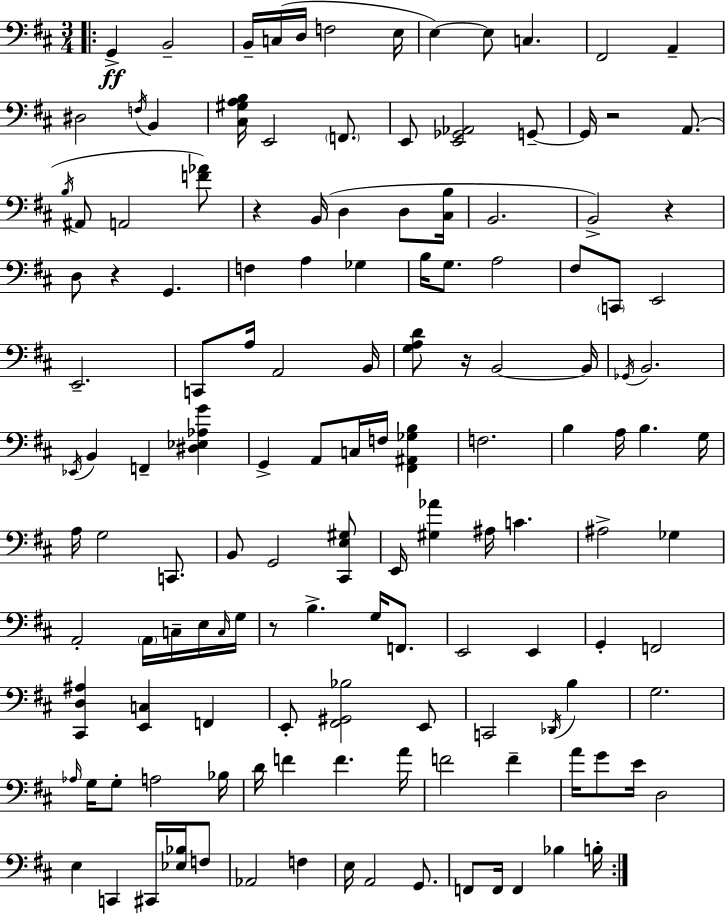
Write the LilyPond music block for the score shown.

{
  \clef bass
  \numericTimeSignature
  \time 3/4
  \key d \major
  \repeat volta 2 { \bar ".|:" g,4->\ff b,2-- | b,16-- c16( d16 f2 e16 | e4~) e8 c4. | fis,2 a,4-- | \break dis2 \acciaccatura { f16 } b,4 | <cis gis a b>16 e,2 \parenthesize f,8. | e,8 <e, ges, aes,>2 g,8--~ | g,16 r2 a,8.( | \break \acciaccatura { b16 } ais,8 a,2 <f' aes'>8) | r4 b,16( d4 d8 <cis b>16 | b,2. | b,2->) r4 | \break d8 r4 g,4. | f4 a4 ges4 | b16 g8. a2 | fis8 \parenthesize c,8 e,2 | \break e,2.-- | c,8 a16 a,2 b,16 | <g a d'>8 r16 b,2~ b,16 | \acciaccatura { ges,16 } b,2. | \break \acciaccatura { ees,16 } b,4 f,4-- <dis ees aes g'>4 | g,4-> a,8 c16 f16 <fis, ais, ges b>4 | f2. | b4 a16 b4. g16 | \break a16 g2 c,8. | b,8 g,2 <cis, e gis>8 | e,16 <gis aes'>4 ais16 c'4. | ais2-> ges4 | \break a,2-. \parenthesize a,16 c16-- e16 \grace { c16 } g16 | r8 b4.-> g16 f,8. | e,2 e,4 | g,4-. f,2 | \break <cis, d ais>4 <e, c>4 f,4 | e,8-. <fis, gis, bes>2 e,8 | c,2 \acciaccatura { des,16 } b4 | g2. | \break \grace { aes16 } g16 g8-. a2 bes16 | d'16 f'4 f'4. a'16 | f'2 f'4-- | a'16 g'8 e'16 d2 | \break e4 c,4 cis,16 <ees bes>16 f8 | aes,2 f4 | e16 a,2 g,8. | f,8 f,16 f,4 bes4 b16-. | \break }
}